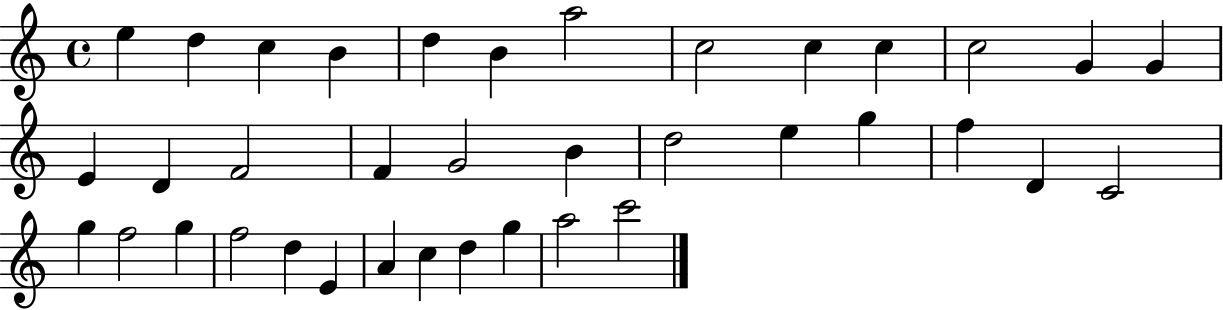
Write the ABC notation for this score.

X:1
T:
M:C
L:1/8
K:C
e2 d2 c2 B2 | d2 B2 a4 | c4 c2 c2 | c4 G2 G2 |
E2 D2 F4 | F2 G4 B2 | d4 e2 g2 | f2 D2 C4 |
g2 f4 g2 | f4 d2 E2 | A2 c2 d2 g2 | a4 c'4 |]